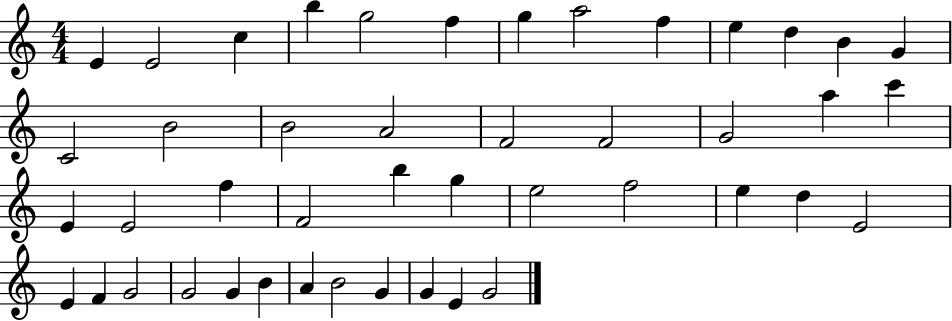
X:1
T:
M:4/4
L:1/8
K:C
E2 E4 c2 | b2 g4 f2 | g2 a4 f2 | e2 d2 B2 G2 |
C4 B4 | B4 A4 | F4 F4 | G4 a2 c'2 |
E2 E4 f2 | F4 b2 g2 | e4 f4 | e2 d2 E4 |
E2 F2 G4 | G4 G2 B2 | A2 B4 G2 | G2 E2 G4 |]